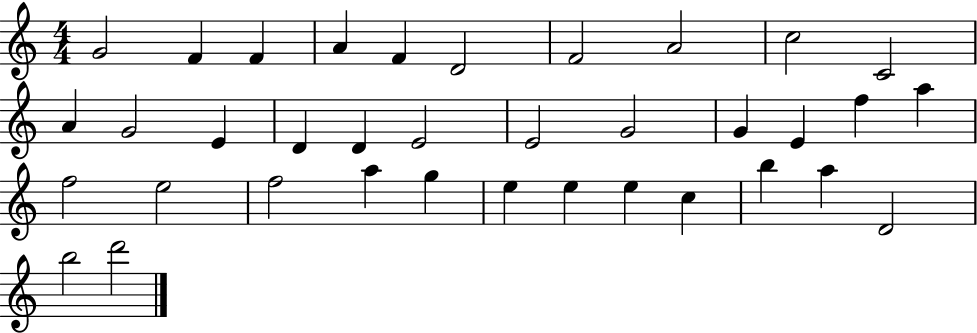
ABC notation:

X:1
T:
M:4/4
L:1/8
K:C
G4 F2 F2 | A2 F2 D4 | F4 A4 | c4 C4 |
A2 G4 E2 | D2 D2 E4 | E4 G4 | G2 E2 f2 a2 |
f4 e4 | f4 a2 g2 | e2 e2 e2 c2 | b2 a2 D4 |
b4 d'4 |]